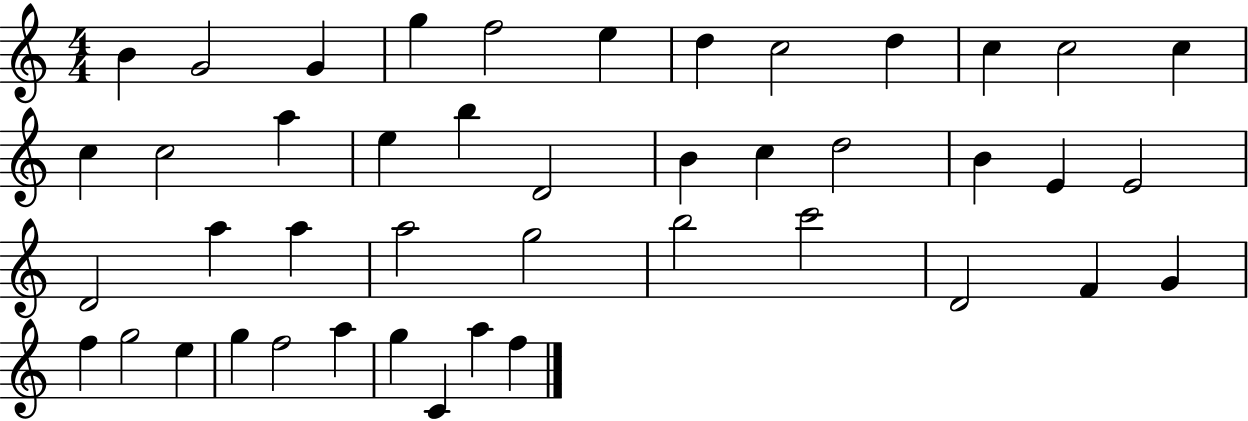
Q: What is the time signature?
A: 4/4